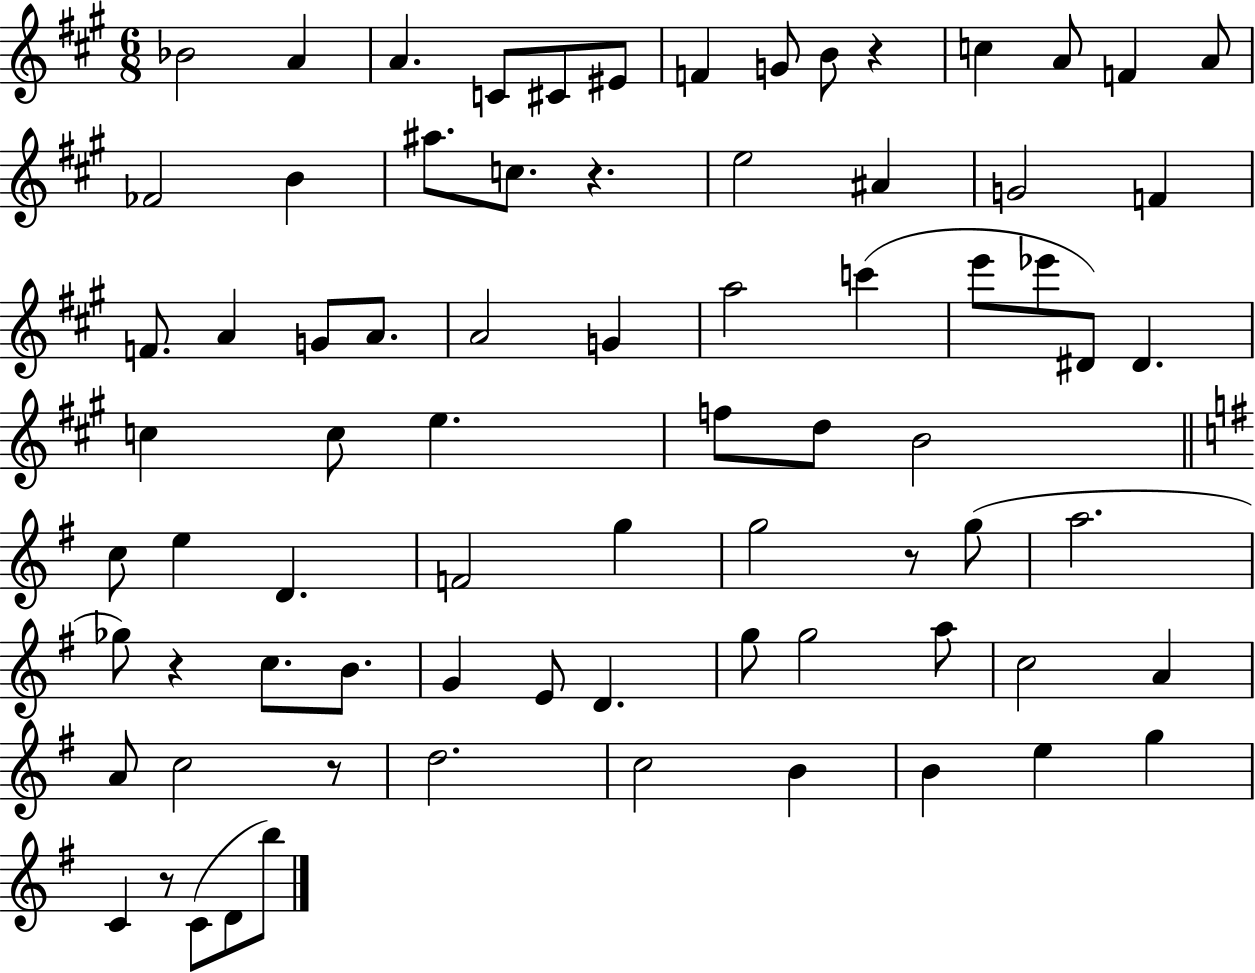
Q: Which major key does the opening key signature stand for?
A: A major